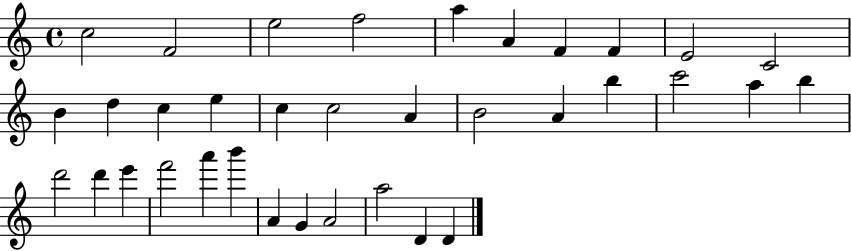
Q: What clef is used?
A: treble